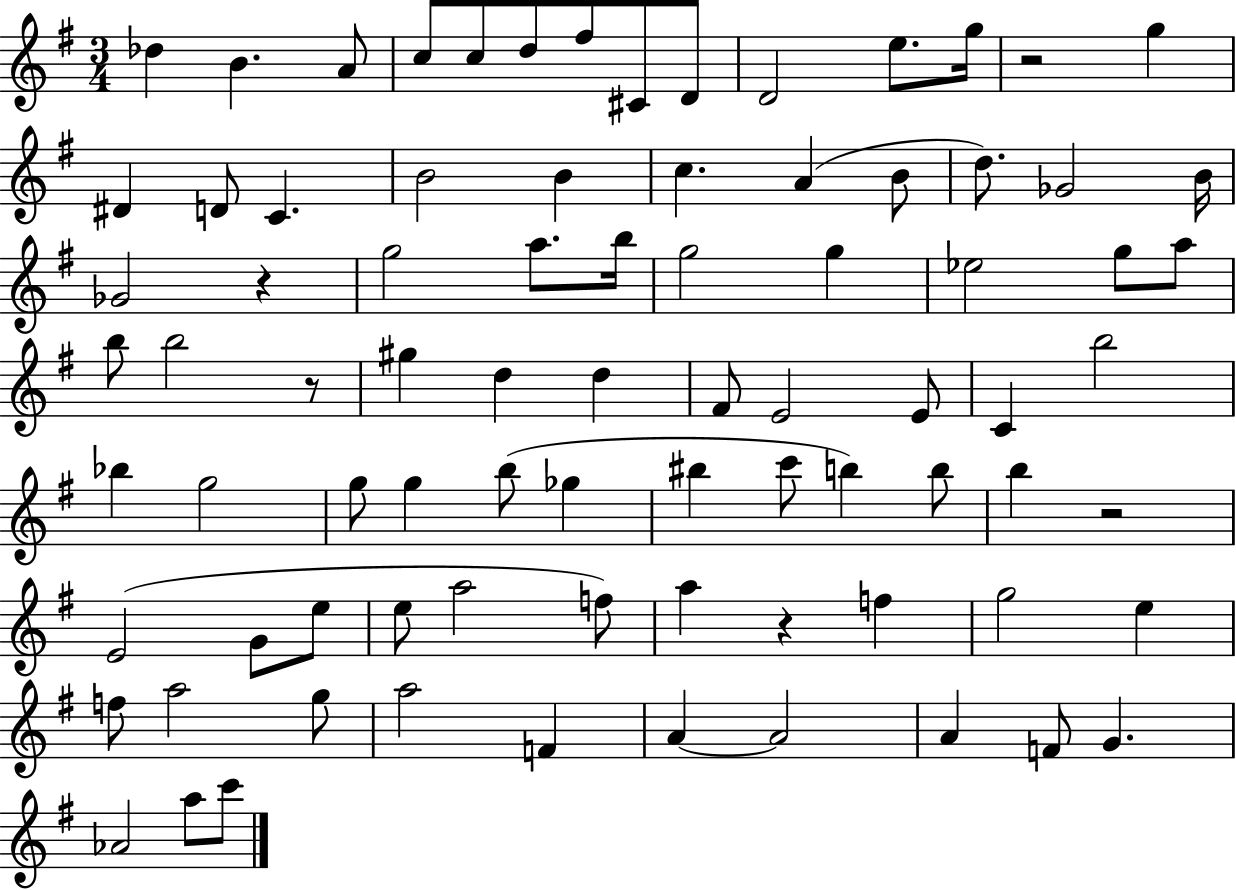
{
  \clef treble
  \numericTimeSignature
  \time 3/4
  \key g \major
  des''4 b'4. a'8 | c''8 c''8 d''8 fis''8 cis'8 d'8 | d'2 e''8. g''16 | r2 g''4 | \break dis'4 d'8 c'4. | b'2 b'4 | c''4. a'4( b'8 | d''8.) ges'2 b'16 | \break ges'2 r4 | g''2 a''8. b''16 | g''2 g''4 | ees''2 g''8 a''8 | \break b''8 b''2 r8 | gis''4 d''4 d''4 | fis'8 e'2 e'8 | c'4 b''2 | \break bes''4 g''2 | g''8 g''4 b''8( ges''4 | bis''4 c'''8 b''4) b''8 | b''4 r2 | \break e'2( g'8 e''8 | e''8 a''2 f''8) | a''4 r4 f''4 | g''2 e''4 | \break f''8 a''2 g''8 | a''2 f'4 | a'4~ a'2 | a'4 f'8 g'4. | \break aes'2 a''8 c'''8 | \bar "|."
}